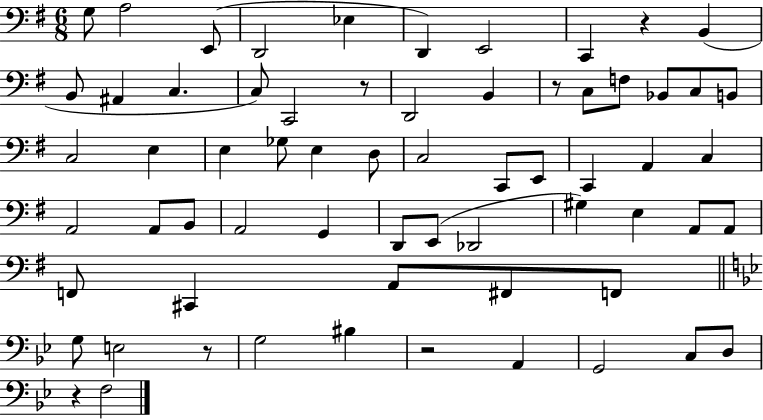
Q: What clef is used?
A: bass